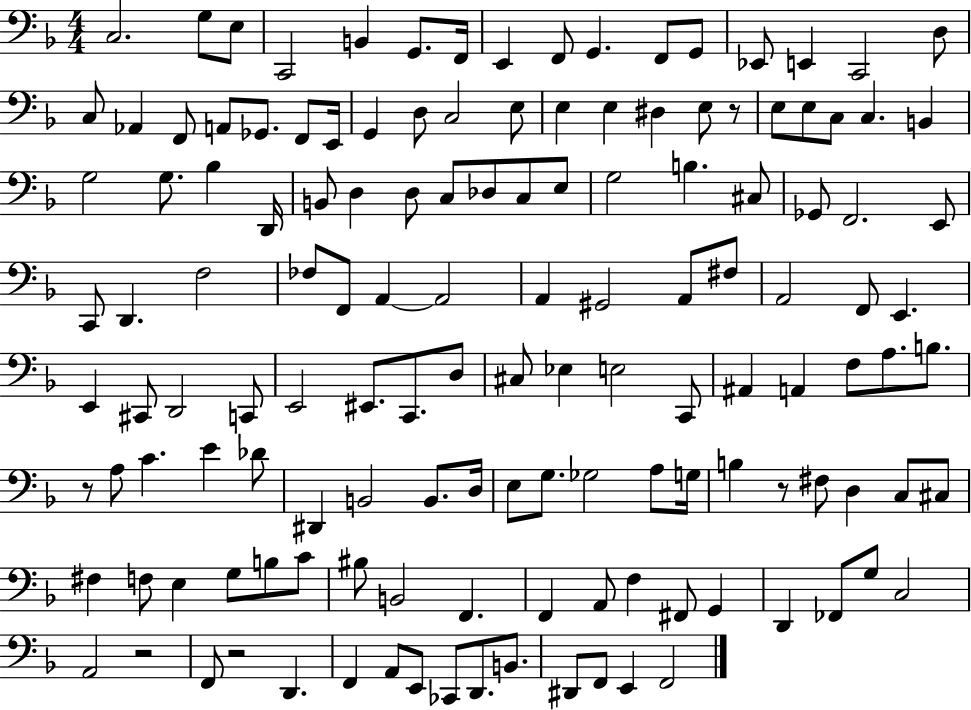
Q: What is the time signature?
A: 4/4